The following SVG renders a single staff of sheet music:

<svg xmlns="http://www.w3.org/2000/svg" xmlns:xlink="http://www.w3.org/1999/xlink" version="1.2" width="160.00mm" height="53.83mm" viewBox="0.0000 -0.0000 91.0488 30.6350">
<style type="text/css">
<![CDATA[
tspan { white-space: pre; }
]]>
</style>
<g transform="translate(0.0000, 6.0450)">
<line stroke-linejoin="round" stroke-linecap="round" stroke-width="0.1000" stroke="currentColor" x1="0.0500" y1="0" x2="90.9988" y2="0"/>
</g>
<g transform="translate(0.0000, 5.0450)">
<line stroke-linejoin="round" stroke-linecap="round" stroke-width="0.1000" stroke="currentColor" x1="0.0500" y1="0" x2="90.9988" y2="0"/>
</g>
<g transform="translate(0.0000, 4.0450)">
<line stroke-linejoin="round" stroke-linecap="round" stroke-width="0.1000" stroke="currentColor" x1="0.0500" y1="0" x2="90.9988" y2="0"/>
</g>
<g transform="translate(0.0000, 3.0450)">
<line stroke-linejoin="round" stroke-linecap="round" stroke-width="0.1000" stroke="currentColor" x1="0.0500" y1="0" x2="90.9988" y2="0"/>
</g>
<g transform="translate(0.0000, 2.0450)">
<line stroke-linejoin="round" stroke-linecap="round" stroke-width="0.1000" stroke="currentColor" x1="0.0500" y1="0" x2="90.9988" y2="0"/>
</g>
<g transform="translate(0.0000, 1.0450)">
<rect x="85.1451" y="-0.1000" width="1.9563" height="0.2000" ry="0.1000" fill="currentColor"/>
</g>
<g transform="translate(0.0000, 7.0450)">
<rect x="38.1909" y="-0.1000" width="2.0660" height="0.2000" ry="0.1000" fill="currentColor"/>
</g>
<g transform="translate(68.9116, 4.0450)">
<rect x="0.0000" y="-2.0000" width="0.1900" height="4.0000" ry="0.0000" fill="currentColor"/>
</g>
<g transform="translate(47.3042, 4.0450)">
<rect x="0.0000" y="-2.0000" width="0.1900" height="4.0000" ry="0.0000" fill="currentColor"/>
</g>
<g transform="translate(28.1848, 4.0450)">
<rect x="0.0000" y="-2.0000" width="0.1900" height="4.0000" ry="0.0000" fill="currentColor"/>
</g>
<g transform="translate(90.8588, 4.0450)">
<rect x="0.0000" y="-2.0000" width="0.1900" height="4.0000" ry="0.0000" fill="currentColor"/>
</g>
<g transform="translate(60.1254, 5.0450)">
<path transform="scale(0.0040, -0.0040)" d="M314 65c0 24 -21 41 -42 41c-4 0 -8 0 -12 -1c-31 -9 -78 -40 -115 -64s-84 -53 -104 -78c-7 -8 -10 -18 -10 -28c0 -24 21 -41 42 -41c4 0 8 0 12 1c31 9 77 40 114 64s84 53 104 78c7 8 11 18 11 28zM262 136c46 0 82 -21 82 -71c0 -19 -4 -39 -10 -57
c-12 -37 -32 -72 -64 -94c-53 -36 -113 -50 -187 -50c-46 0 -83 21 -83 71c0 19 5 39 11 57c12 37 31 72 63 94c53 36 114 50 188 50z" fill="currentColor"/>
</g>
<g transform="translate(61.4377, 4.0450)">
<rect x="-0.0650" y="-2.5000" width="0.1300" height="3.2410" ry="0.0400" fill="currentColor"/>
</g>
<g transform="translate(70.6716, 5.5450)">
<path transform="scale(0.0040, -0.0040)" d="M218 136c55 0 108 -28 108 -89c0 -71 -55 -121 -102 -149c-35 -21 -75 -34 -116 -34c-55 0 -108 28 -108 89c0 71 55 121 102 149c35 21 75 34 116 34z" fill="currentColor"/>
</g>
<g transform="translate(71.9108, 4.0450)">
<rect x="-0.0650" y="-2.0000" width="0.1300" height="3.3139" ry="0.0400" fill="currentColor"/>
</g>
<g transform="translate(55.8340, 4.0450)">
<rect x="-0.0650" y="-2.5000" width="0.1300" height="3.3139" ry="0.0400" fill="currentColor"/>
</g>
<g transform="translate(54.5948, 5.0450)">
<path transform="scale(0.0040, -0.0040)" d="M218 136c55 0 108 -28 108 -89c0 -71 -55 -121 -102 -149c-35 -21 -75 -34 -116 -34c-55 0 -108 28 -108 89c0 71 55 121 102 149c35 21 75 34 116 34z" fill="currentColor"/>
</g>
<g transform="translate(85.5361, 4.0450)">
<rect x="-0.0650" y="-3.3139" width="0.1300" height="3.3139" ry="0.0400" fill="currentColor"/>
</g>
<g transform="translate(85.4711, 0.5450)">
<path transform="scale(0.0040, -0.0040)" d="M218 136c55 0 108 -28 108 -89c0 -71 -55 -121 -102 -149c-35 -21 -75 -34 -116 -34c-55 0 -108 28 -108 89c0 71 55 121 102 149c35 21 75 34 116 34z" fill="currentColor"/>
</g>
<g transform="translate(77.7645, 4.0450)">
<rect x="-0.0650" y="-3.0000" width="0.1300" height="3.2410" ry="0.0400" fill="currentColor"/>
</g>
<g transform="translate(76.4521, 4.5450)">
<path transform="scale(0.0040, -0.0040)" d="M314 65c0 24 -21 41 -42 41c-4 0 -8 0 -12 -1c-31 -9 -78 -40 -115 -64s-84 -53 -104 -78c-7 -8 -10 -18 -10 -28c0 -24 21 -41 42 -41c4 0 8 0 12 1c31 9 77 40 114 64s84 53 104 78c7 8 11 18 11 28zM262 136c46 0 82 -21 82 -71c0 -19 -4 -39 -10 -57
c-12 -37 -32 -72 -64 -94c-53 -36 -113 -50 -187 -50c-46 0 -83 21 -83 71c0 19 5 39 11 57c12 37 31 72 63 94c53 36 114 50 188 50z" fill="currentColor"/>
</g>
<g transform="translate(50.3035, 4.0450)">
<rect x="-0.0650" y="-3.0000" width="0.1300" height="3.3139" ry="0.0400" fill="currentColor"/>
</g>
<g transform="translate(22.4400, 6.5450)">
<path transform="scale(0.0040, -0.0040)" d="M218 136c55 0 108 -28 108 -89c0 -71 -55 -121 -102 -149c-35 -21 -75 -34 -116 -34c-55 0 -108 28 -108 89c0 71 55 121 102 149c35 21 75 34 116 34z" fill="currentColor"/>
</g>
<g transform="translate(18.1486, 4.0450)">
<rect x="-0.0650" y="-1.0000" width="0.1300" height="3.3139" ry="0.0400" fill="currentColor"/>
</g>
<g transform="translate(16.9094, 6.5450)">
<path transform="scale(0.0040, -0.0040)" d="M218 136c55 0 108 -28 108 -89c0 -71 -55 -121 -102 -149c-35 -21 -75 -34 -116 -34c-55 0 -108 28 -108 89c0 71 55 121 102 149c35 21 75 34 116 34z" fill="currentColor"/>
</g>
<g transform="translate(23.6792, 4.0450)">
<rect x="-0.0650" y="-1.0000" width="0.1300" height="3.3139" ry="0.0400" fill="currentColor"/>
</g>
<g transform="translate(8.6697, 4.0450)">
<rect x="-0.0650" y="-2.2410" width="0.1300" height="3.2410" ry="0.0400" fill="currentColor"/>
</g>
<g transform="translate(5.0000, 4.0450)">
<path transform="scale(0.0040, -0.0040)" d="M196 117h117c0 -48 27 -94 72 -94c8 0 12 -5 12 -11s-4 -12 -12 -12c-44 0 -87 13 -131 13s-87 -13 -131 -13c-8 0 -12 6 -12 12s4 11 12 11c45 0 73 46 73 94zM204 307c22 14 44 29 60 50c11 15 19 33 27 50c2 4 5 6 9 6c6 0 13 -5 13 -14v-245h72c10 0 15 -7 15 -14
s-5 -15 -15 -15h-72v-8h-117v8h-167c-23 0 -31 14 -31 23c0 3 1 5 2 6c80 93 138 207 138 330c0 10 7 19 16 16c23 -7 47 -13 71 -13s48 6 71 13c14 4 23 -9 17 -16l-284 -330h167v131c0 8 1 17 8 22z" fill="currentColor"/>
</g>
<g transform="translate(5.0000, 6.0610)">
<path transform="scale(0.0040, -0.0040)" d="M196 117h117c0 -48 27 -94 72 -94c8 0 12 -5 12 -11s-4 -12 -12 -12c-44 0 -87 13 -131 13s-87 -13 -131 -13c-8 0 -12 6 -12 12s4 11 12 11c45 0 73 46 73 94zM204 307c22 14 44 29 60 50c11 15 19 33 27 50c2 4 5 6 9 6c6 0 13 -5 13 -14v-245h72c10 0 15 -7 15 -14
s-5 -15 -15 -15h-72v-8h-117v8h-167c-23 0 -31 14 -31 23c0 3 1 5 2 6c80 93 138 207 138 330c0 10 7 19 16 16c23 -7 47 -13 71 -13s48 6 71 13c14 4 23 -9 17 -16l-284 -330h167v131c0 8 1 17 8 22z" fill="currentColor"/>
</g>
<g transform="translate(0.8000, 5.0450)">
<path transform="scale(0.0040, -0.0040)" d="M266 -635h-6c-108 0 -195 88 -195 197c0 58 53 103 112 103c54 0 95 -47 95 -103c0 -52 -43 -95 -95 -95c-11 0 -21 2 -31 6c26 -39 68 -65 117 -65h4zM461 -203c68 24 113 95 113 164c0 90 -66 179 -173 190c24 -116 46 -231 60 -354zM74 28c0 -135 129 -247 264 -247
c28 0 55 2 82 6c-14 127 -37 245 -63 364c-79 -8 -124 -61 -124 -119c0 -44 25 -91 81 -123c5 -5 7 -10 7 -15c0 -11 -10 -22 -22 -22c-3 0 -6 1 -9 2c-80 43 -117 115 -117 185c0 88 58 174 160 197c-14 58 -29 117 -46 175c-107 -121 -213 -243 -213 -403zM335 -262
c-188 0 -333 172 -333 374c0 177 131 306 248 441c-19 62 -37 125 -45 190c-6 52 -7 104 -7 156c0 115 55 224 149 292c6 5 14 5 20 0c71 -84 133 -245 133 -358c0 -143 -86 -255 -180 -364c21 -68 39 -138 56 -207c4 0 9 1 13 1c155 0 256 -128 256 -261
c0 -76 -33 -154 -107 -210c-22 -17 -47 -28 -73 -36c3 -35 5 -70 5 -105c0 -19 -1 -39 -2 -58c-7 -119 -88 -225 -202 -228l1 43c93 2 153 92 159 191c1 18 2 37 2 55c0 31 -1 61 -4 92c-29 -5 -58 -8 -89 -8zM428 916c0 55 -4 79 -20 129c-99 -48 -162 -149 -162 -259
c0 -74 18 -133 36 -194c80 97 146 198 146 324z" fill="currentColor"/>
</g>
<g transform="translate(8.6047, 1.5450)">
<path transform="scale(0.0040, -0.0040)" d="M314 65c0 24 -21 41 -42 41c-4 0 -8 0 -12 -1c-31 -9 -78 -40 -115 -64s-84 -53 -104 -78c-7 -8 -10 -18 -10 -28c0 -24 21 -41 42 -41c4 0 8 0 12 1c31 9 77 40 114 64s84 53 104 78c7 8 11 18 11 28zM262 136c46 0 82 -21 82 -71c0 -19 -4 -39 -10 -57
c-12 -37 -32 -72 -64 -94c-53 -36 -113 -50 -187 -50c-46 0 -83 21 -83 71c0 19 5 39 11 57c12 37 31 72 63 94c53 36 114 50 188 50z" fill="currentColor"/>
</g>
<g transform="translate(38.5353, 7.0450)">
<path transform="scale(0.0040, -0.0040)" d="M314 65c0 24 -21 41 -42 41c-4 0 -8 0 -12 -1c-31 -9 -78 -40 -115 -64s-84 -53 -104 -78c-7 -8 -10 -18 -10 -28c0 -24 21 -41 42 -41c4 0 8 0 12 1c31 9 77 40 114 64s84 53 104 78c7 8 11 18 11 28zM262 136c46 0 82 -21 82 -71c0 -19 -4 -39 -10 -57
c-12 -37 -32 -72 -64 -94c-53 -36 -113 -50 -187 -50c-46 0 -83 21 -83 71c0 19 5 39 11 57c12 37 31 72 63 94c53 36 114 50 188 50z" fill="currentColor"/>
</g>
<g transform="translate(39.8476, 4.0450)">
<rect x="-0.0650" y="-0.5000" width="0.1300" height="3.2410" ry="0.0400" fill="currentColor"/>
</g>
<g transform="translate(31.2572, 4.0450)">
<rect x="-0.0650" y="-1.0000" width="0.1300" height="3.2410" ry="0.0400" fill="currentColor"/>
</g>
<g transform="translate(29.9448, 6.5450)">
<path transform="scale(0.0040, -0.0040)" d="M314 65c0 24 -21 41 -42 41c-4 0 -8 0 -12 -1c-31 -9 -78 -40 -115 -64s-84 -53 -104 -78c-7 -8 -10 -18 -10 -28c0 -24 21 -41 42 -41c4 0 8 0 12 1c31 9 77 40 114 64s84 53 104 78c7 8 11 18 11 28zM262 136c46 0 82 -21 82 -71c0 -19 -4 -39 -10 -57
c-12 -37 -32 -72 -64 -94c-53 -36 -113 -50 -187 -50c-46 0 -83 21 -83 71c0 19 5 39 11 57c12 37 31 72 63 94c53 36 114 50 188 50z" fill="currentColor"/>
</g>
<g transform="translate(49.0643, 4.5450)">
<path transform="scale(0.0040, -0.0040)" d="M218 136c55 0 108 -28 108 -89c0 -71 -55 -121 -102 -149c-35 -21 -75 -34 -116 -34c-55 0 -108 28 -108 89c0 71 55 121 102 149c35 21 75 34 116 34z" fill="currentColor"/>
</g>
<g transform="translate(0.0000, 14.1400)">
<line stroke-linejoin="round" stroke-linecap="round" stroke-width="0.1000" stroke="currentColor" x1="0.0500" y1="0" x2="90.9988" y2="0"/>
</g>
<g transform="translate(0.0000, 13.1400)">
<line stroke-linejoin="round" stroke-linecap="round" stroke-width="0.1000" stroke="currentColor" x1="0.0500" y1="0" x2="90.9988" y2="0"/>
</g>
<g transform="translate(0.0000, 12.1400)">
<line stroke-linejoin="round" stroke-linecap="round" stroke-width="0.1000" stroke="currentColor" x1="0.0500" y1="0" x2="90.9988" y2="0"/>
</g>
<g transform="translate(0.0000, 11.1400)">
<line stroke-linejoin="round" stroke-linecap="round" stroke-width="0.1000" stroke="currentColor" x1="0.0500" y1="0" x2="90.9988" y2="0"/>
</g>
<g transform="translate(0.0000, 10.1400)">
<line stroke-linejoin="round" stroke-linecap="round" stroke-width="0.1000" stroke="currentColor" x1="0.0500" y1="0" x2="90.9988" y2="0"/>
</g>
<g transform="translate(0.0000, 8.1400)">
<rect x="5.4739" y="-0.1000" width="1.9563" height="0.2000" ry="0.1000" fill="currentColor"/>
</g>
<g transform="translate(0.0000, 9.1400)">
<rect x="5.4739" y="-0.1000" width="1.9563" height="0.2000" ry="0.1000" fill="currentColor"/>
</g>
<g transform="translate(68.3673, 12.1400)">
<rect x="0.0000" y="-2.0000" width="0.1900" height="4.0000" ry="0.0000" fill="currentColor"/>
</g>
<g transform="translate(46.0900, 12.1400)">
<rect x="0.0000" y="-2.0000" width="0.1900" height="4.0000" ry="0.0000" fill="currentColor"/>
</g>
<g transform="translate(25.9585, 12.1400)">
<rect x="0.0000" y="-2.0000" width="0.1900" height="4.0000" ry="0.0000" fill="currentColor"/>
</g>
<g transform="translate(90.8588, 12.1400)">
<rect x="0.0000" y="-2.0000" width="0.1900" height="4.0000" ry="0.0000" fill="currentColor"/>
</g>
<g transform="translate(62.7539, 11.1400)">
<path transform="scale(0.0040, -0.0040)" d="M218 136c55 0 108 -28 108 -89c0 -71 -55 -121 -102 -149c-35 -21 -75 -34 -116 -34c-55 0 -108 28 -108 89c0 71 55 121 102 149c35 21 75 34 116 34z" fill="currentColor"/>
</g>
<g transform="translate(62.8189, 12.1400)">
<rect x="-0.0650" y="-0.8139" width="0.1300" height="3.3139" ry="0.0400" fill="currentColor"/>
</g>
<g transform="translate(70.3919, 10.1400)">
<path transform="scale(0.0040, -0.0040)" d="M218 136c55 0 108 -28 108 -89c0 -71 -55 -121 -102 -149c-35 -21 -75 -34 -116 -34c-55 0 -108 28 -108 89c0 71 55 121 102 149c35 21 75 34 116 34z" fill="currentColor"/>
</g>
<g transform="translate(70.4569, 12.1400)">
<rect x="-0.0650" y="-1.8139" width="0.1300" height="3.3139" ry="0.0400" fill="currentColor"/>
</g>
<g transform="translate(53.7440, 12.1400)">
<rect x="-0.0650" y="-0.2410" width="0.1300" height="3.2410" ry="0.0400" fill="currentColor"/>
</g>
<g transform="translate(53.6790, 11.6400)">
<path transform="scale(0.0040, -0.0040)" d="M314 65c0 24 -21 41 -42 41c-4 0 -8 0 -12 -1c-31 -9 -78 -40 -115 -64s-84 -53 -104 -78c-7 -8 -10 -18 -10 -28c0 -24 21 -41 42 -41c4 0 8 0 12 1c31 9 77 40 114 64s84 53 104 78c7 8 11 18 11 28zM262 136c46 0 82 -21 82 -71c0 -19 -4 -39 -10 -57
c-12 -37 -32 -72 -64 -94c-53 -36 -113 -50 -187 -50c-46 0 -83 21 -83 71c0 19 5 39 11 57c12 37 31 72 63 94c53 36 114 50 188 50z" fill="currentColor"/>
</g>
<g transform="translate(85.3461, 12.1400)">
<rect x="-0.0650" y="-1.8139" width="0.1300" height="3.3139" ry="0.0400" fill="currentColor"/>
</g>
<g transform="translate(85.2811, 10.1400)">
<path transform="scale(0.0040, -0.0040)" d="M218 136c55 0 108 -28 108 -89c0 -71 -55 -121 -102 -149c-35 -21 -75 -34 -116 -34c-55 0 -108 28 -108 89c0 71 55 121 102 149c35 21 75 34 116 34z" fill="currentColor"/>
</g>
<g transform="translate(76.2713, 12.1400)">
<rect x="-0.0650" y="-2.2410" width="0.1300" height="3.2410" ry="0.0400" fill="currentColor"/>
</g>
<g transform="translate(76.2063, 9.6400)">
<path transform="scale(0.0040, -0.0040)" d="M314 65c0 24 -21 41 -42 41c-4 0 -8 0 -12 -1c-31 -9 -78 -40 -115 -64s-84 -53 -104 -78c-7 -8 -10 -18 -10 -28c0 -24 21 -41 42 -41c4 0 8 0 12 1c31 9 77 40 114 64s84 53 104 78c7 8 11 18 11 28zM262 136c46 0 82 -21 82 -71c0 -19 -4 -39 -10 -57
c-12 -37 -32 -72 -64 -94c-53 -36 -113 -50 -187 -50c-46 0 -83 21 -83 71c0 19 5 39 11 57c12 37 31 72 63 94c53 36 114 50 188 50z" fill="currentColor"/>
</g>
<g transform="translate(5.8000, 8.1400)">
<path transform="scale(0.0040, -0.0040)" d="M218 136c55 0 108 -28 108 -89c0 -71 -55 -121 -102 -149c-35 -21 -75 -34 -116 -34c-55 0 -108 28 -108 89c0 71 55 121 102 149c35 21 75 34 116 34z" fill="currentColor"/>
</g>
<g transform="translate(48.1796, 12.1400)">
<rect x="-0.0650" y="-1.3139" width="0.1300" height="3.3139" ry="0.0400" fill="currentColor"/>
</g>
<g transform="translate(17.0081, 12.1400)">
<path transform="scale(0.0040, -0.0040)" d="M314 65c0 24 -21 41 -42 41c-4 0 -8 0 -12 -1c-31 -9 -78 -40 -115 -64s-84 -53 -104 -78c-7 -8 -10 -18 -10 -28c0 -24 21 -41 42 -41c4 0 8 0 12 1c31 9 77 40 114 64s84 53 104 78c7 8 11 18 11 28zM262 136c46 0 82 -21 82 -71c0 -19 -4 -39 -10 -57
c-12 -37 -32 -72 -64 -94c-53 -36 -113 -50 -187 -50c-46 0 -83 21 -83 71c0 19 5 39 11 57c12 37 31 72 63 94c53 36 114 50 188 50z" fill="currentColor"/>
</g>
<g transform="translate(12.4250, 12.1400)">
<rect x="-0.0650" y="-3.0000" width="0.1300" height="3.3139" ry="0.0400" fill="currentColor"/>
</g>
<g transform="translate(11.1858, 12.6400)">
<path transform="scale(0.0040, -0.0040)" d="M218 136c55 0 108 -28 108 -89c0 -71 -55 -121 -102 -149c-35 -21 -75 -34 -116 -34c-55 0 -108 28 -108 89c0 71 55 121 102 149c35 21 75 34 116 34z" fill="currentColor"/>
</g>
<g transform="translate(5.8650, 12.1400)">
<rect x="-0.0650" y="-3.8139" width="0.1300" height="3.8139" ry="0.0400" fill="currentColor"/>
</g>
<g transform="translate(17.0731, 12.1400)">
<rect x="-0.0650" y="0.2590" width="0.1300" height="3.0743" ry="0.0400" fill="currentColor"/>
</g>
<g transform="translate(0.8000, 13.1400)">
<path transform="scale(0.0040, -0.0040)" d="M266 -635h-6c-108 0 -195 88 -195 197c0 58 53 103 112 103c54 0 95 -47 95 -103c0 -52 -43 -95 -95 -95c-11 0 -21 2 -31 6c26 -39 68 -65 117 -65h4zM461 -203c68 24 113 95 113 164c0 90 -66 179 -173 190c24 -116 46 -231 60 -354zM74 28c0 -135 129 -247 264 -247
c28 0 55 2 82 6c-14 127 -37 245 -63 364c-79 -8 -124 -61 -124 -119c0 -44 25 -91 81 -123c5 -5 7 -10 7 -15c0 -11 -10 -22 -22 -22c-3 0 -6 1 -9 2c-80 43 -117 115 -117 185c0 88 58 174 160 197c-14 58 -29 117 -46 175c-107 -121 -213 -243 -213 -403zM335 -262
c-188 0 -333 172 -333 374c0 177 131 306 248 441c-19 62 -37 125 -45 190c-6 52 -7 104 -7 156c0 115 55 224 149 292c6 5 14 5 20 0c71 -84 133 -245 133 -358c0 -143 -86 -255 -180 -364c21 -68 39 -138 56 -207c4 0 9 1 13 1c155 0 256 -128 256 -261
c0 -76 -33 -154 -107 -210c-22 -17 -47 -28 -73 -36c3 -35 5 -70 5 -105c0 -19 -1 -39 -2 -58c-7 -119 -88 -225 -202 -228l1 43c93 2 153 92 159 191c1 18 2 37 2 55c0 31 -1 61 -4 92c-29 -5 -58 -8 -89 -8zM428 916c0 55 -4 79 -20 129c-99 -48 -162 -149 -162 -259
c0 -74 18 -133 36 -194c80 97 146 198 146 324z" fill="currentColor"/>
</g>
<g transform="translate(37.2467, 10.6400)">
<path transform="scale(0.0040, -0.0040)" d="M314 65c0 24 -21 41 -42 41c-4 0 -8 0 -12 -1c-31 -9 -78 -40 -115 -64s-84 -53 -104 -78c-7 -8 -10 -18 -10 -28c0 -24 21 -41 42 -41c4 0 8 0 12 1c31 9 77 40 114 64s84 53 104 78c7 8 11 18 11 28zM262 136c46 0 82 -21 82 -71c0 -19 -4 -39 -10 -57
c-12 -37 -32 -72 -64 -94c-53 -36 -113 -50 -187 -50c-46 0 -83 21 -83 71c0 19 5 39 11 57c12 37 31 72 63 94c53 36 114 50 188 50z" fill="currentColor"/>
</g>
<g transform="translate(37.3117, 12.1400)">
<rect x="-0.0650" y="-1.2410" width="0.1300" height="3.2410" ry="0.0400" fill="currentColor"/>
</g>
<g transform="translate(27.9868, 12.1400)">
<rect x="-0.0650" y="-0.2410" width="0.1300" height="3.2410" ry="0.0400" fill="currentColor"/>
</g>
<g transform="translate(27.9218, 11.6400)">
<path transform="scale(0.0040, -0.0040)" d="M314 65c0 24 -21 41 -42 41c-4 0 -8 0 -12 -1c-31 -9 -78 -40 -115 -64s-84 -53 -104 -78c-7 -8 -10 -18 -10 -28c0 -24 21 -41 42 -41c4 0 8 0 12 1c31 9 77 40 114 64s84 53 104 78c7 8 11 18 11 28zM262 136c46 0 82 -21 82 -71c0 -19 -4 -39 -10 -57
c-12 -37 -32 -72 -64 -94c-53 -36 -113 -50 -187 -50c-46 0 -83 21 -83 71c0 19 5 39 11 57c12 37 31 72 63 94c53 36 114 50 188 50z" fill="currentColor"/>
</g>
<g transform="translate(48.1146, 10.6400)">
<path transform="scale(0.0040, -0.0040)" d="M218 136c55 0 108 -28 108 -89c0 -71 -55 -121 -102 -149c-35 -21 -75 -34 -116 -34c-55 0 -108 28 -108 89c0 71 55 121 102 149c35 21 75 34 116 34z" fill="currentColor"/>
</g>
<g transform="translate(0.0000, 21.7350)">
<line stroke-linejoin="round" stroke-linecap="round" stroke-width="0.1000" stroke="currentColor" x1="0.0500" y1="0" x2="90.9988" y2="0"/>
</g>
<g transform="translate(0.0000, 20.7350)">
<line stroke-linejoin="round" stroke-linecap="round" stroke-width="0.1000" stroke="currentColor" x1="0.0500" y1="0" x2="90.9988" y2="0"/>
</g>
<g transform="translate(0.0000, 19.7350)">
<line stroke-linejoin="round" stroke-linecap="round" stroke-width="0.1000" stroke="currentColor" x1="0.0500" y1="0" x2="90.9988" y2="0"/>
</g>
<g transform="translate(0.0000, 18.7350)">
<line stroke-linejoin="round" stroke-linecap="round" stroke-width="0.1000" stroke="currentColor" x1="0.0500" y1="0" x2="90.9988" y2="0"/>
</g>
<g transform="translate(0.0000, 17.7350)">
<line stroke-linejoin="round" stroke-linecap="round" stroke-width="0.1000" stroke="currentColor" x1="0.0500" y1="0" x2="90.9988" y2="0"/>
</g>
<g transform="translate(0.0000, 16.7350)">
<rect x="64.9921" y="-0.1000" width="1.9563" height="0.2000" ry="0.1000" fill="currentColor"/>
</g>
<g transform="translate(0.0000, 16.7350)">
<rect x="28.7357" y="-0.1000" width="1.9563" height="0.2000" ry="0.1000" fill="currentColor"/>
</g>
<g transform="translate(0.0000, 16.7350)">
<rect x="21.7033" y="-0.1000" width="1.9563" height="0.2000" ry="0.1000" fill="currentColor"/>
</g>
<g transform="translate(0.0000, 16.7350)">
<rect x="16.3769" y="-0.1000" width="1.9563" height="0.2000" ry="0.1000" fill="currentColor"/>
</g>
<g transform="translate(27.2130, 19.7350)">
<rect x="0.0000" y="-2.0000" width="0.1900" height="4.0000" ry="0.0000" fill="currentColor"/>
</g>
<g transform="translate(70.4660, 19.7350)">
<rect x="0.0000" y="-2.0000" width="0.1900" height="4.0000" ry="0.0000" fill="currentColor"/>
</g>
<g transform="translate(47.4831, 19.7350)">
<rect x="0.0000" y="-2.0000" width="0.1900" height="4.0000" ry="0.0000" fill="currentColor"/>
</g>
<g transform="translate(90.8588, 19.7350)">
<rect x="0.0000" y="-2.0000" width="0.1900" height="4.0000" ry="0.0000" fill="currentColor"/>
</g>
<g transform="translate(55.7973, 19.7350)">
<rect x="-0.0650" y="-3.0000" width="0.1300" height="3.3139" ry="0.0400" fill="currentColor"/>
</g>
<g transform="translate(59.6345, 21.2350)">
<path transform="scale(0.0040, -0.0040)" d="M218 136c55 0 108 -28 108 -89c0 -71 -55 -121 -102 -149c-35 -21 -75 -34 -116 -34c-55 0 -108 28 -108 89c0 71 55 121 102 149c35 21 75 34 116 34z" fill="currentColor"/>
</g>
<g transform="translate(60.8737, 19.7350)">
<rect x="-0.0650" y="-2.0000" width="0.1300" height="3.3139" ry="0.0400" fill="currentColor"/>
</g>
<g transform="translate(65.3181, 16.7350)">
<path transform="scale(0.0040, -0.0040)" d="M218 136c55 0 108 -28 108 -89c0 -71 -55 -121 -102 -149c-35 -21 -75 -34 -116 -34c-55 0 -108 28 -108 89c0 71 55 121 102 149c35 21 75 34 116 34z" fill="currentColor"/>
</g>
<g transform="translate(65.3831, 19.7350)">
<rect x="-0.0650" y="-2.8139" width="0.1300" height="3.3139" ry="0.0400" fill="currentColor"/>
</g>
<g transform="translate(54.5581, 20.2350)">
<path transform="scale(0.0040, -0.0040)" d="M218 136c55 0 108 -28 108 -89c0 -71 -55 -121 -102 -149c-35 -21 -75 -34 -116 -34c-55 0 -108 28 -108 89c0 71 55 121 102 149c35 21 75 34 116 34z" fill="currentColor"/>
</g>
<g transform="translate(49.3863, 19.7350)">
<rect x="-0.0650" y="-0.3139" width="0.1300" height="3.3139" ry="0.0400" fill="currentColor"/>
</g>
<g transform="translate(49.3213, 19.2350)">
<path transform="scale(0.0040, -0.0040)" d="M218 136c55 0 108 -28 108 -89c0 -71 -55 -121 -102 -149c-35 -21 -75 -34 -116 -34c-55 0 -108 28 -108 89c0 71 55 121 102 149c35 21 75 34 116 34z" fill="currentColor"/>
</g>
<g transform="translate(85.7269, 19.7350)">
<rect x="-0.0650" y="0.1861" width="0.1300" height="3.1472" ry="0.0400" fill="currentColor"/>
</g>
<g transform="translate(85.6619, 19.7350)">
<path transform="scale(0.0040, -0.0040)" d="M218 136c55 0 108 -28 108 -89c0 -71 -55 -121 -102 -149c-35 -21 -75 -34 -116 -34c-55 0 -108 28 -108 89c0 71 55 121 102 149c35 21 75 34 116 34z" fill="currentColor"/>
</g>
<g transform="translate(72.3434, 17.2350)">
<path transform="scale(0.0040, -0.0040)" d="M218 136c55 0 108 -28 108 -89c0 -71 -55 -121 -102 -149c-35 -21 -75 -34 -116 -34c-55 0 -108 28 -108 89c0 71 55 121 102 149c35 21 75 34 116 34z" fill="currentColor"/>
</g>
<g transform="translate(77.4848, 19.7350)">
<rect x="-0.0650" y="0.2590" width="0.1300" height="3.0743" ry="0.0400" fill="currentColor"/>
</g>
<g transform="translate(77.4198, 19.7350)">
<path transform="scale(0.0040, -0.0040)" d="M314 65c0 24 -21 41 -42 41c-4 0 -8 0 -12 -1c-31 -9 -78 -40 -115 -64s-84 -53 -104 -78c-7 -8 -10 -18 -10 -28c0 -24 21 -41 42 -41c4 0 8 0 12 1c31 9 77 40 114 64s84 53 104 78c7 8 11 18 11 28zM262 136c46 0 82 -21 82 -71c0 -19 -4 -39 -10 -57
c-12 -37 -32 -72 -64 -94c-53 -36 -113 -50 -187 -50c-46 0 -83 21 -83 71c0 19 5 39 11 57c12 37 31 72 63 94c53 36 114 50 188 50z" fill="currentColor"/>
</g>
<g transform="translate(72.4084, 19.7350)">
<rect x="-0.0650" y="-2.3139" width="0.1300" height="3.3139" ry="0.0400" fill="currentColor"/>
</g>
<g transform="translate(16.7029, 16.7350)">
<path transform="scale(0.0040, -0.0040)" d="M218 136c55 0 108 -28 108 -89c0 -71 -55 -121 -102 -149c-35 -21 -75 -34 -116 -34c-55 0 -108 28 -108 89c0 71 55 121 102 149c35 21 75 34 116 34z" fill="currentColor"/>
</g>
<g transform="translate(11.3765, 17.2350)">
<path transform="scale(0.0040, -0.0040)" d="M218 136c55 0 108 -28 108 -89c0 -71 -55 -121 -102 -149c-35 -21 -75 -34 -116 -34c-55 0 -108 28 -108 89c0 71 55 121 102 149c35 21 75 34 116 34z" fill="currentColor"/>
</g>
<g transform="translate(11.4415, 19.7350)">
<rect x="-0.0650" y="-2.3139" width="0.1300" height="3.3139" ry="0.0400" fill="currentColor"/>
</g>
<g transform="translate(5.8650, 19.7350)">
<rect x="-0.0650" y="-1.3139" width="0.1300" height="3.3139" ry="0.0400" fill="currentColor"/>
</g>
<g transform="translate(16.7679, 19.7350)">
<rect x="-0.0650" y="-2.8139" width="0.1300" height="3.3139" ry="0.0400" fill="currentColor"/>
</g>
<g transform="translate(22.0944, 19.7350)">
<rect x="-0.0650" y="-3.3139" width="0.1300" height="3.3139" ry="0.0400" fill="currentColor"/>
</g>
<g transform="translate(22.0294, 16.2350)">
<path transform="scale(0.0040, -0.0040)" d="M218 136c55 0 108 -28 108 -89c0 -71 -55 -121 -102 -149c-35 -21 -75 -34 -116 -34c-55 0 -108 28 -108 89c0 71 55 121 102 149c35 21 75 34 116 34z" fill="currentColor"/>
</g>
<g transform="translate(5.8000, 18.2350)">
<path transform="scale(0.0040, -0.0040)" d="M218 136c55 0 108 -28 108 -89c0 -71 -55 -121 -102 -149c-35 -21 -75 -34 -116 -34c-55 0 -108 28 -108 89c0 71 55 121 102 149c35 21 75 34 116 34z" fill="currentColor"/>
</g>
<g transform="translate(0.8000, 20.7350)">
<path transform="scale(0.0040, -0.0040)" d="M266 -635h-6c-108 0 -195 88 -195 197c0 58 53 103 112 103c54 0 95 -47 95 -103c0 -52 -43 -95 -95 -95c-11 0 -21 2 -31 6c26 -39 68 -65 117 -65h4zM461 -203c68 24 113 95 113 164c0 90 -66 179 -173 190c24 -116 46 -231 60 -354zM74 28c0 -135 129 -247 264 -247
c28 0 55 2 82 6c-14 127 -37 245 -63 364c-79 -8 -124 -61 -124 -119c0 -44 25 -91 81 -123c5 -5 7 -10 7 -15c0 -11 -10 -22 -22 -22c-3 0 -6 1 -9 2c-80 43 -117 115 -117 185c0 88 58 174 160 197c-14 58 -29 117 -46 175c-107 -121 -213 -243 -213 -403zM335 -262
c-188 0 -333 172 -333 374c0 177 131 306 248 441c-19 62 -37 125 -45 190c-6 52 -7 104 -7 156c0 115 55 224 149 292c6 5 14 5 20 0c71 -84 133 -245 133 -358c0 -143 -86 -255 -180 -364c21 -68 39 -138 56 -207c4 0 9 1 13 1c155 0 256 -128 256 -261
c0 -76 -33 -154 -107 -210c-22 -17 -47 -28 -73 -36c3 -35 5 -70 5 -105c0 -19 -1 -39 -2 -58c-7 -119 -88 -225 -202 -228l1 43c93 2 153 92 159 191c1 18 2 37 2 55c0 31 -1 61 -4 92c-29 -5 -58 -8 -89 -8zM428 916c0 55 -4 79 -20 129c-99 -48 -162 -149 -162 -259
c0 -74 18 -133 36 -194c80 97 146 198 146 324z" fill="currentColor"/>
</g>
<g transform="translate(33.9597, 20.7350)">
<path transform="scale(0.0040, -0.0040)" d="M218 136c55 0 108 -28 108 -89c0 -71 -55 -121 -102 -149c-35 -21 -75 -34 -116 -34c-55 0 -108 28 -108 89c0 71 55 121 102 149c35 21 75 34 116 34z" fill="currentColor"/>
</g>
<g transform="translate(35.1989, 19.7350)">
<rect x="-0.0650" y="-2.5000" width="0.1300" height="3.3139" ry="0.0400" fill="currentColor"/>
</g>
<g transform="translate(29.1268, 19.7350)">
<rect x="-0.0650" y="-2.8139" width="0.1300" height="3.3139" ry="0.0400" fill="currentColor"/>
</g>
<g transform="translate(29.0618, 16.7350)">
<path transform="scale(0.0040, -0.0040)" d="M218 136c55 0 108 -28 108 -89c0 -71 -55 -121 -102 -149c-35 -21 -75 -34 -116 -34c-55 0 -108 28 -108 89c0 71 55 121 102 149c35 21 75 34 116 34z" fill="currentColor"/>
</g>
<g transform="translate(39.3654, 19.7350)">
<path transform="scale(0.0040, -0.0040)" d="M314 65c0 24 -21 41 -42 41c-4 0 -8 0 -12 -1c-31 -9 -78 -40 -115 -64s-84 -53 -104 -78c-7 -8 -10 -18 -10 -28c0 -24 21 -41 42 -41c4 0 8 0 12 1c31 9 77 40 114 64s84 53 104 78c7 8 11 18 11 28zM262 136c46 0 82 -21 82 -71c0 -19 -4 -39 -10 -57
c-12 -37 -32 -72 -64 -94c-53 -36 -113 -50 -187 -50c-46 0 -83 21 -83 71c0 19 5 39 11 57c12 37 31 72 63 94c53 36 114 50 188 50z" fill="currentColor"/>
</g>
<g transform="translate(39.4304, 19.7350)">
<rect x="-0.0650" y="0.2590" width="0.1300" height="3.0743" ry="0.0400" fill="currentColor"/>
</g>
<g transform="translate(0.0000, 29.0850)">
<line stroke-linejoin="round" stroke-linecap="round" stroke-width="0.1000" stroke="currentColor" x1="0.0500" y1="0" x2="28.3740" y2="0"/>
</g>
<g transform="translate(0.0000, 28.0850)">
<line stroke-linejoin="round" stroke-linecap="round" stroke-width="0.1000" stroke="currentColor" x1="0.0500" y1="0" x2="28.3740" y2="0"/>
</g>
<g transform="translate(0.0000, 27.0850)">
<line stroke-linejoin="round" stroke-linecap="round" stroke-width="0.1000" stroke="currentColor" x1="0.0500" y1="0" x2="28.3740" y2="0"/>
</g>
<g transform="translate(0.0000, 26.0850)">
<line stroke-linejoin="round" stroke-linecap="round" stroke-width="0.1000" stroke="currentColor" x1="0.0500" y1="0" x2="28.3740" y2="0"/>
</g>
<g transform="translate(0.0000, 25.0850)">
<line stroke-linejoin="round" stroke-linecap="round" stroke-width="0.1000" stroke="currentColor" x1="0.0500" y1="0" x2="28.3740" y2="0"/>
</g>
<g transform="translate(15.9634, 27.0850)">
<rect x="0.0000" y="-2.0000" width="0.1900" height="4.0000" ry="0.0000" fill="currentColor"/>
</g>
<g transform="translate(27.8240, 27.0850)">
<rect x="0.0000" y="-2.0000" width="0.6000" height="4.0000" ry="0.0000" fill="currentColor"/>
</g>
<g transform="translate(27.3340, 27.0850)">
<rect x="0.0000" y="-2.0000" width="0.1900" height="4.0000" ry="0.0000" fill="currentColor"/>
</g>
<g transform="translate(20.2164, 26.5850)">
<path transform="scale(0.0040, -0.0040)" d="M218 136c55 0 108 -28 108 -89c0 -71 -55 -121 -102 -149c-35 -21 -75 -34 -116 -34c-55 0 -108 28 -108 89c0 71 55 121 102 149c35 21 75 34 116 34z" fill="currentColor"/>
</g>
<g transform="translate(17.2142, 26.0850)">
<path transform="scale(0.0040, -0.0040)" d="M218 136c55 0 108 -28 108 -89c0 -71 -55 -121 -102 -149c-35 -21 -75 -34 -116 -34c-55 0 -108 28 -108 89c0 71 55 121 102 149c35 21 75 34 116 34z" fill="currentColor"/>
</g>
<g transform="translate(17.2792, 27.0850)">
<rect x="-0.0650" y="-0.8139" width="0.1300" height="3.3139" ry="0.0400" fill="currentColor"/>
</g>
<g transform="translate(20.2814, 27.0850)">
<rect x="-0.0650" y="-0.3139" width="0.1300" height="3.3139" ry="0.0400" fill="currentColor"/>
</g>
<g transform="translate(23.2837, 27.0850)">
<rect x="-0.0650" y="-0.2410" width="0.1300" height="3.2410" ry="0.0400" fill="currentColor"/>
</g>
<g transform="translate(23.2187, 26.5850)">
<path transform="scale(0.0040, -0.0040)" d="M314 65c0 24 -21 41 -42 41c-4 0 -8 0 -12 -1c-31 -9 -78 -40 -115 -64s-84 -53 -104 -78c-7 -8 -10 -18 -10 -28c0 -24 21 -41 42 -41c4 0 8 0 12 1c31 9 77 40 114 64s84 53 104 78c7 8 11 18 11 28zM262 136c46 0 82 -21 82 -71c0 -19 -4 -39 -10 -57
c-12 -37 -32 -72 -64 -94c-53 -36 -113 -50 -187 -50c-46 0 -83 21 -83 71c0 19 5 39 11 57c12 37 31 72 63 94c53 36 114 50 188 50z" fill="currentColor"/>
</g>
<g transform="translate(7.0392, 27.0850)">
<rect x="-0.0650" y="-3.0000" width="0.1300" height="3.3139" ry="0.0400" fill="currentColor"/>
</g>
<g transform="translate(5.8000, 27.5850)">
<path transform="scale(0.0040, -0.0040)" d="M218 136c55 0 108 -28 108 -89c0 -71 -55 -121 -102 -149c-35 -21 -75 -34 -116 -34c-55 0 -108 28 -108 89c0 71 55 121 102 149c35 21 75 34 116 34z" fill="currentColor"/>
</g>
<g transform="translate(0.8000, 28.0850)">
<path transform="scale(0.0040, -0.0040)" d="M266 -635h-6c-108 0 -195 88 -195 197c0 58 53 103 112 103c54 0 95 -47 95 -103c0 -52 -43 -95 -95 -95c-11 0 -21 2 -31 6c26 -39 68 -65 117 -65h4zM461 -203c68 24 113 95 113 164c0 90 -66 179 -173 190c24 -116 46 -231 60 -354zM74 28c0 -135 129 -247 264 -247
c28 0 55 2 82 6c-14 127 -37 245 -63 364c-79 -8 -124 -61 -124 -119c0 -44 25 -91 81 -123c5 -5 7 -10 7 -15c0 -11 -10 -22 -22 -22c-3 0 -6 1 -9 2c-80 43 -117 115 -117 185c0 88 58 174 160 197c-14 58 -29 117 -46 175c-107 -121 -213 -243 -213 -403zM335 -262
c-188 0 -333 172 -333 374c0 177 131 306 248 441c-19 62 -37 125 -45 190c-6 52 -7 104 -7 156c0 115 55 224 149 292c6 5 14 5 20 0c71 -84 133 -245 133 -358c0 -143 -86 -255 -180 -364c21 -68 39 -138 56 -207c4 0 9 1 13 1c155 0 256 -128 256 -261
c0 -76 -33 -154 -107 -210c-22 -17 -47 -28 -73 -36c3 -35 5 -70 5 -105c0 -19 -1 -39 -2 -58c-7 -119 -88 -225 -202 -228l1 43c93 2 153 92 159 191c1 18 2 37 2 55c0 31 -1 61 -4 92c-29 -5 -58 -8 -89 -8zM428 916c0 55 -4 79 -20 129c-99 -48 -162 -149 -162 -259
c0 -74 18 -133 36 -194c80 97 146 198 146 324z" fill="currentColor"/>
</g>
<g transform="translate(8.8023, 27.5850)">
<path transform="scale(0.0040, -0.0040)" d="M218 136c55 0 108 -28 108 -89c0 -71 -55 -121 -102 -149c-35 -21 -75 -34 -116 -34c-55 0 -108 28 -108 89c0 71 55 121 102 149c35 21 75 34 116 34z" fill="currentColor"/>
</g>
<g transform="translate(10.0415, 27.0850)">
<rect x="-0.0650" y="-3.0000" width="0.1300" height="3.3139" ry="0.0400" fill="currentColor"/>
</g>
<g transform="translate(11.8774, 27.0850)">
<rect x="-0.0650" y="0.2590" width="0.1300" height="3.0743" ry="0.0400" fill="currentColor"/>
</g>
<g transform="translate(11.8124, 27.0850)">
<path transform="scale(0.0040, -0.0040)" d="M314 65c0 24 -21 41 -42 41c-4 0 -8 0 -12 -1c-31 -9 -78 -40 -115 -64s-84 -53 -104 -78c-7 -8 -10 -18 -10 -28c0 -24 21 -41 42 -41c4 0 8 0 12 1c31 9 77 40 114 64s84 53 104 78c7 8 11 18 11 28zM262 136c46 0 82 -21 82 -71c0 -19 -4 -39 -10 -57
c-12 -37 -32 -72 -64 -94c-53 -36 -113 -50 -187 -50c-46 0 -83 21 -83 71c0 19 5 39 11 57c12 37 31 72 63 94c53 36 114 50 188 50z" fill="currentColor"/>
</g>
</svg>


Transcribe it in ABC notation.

X:1
T:
M:4/4
L:1/8
K:C
g4 D2 D2 | D4 C4 | A2 G2 G4 | F2 A4 b2 |
c'2 A2 B4 | c4 e4 | e2 c4 d2 | f2 g4 f2 |
e2 g2 a2 b2 | a2 G2 B4 | c2 A2 F2 a2 | g2 B4 B2 |
A2 A2 B4 | d2 c2 c4 |]